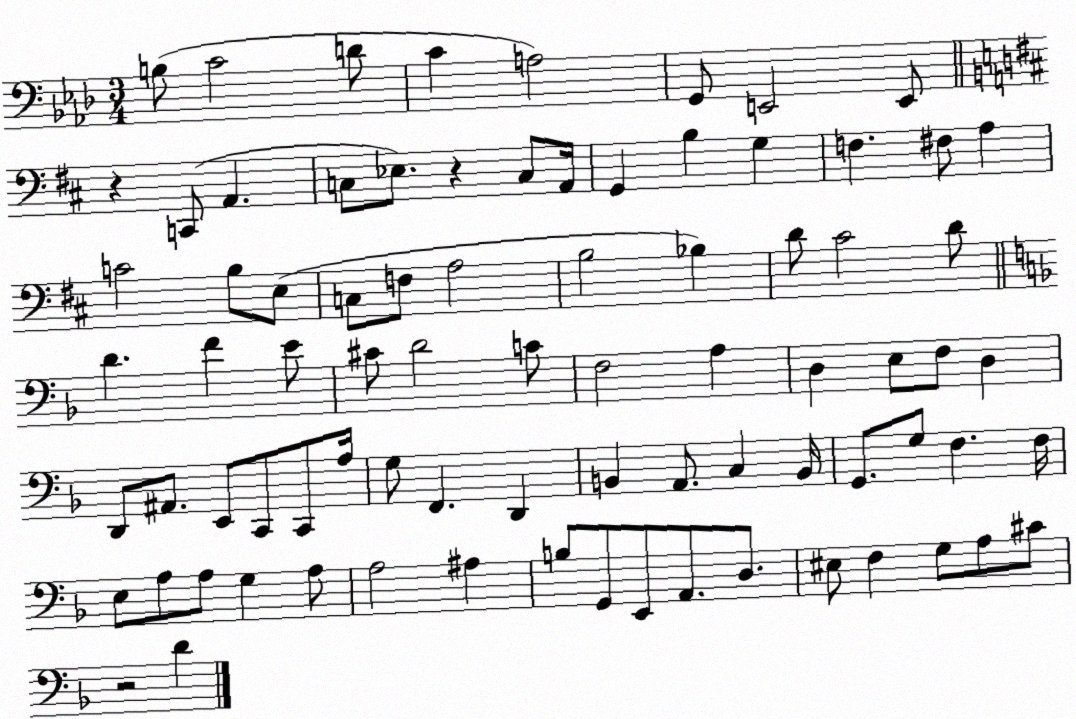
X:1
T:
M:3/4
L:1/8
K:Ab clef=bass
(=B, C4 =D | C2 =A,4) | G,, =E,,4 =E,, ||
K:D clef=bass
z2 (=C,, A,,3 | =C, _E,3/2) z2 =C, A,,/2 | G,,2 B,2 G,2 | =F,3 ^F, A,2 |
=C4 B, (E, | =C, =F, A,4 | B,4 _B,2) | D C4 D ||
K:F clef=bass
D3 F2 E | ^C D4 =C | F,4 A,2 | D,2 E, F, D,2 |
D,, ^A,,3/2 E,, C,, C,, =A,/2 | G, F,,3 D,,2 | =B,,2 A,,3/2 C,2 =B,,/2 | G,,3/2 G, F,3 F,/2 |
E, A, A, G,2 A, | A,4 ^A,2 | =B, G,, E,, A,,3/2 D,3/2 | ^E, F,2 G, A, ^C |
z4 D2 |]